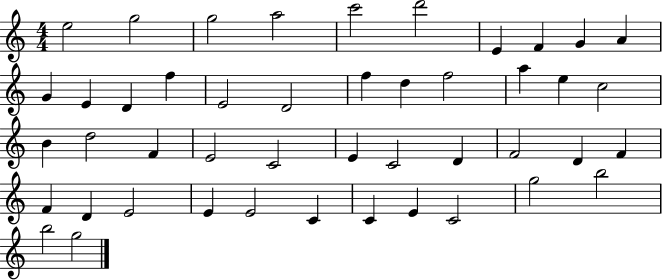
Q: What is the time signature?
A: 4/4